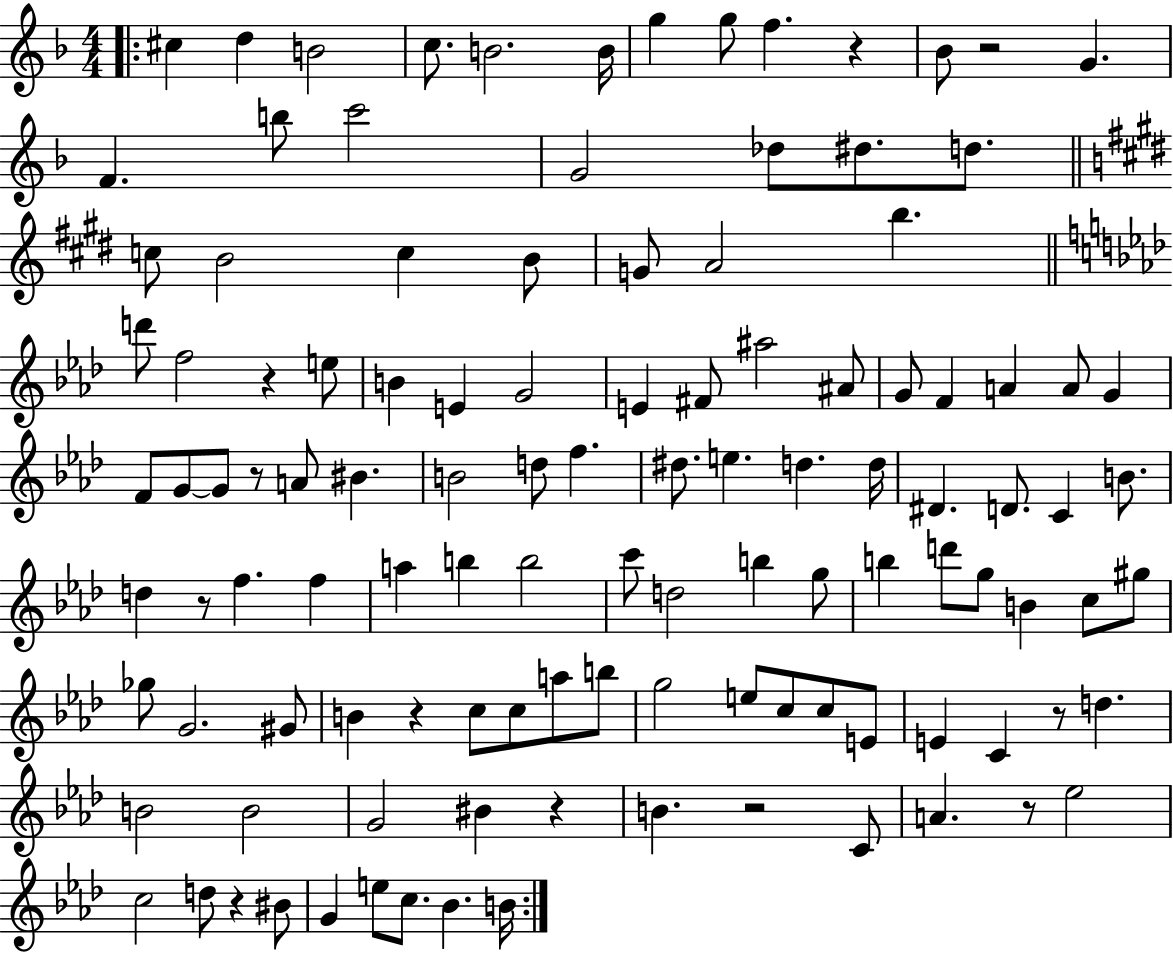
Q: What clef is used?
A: treble